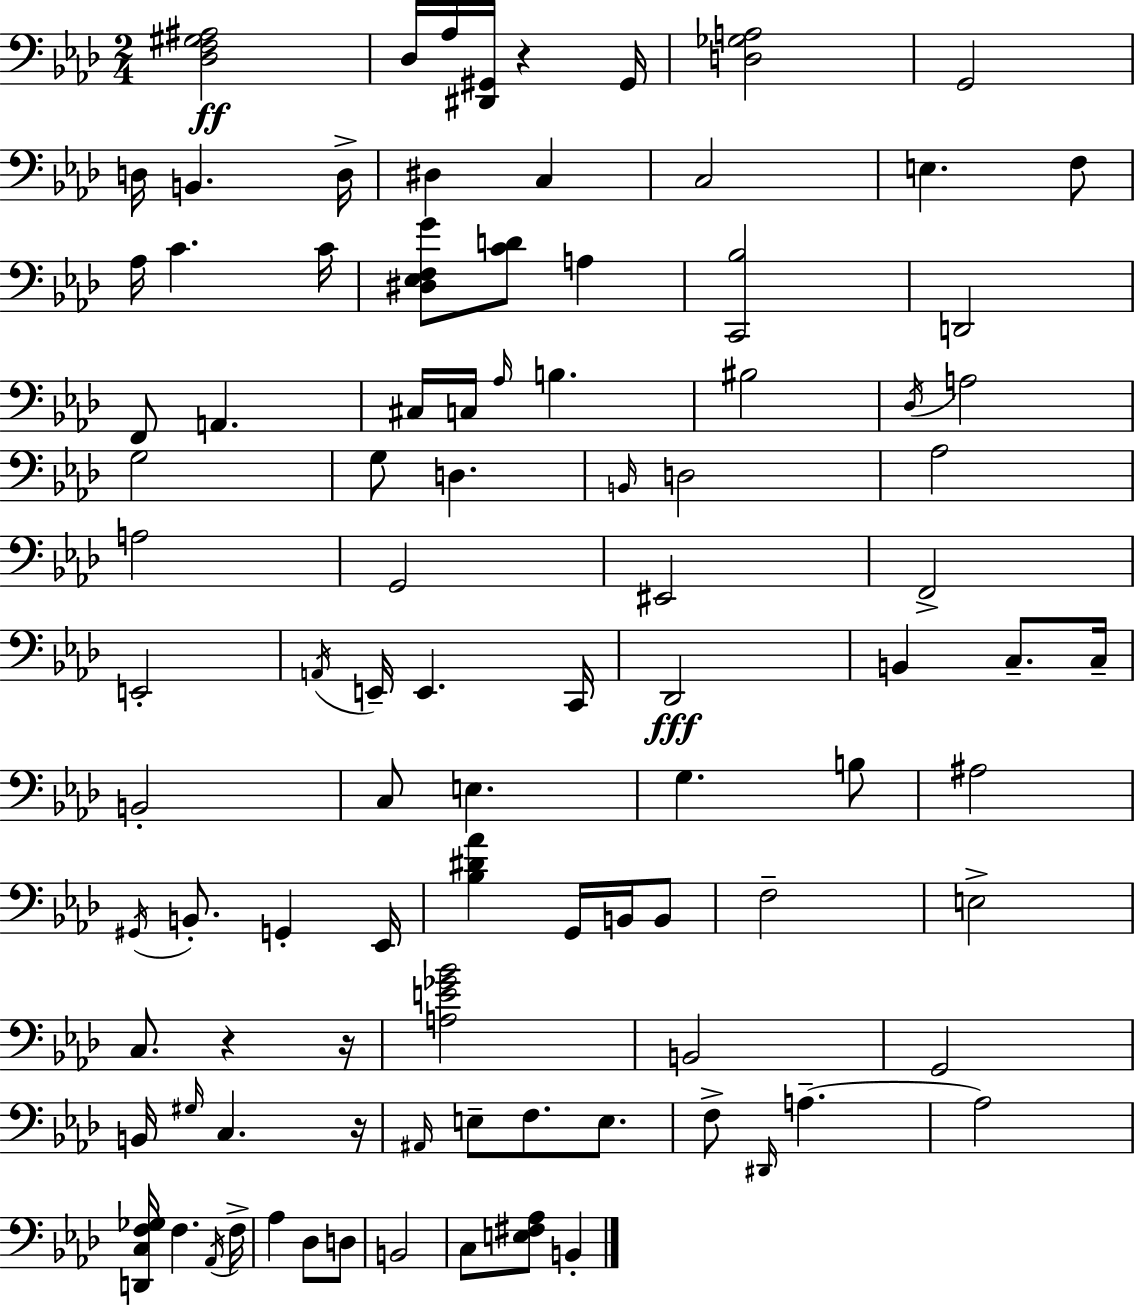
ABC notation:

X:1
T:
M:2/4
L:1/8
K:Fm clef=bass
!ff![D,F,^G,^A,]4 | D,/2 A,/2 [^D,,^G,,]/2 z2 ^G,,/2 | [=D,_G,=A,]4 | G,,4 |
=D,/2 =B,,3 !accent!=D,/2 | ^D,2 C,2 | C,4 | =E,3 F, |
A,/2 C3 C/2 | [^D,E,F,G] [C=D] =A,2 | [C,,B,]4 | =D,,4 |
F,, =A,,3 | ^C,/2 =C,/2 {A,/2} =B,3 | ^B,4 | {/D,/2} =A,4 |
G,4 | G, =D,3 | {=B,,/2} =D,4 | A,4 |
=A,4 | G,,4 | ^E,,4 | !accent!F,,4 |
.=E,,4 | {/=A,,/2} !tenuto!=E,,/2 =E,,3 C,,/2 | !fff!D,,4 | =B,,2 !tenuto!C,3/2 !tenuto!C,/2 |
.=B,,4 | C, =E,3 | G,3 =B, | ^A,4 |
{/^G,,/2} .=B,,3/2 .=G,,2 E,,/2 | [B,^DA]2 G,,/2 =B,,/2 =B,, | !tenuto!F,4 | !accent!=E,4 |
C,3/2 z2 z/2 | [=A,=E_GB]4 | =B,,4 | G,,4 |
=B,,/2 {^G,/2} C,3 z/2 | {^A,,/2} !tenuto!=E, F,3/2 =E,3/2 | !accent!F, {^D,,/2} !tenuto!=A,3- | =A,4 |
[=D,,C,F,_G,]/2 F,3 {/A,,/2} !accent!F,/2 | A,2 D, =D, | =B,,4 | C, [=E,^F,A,] .=B,,2 |]